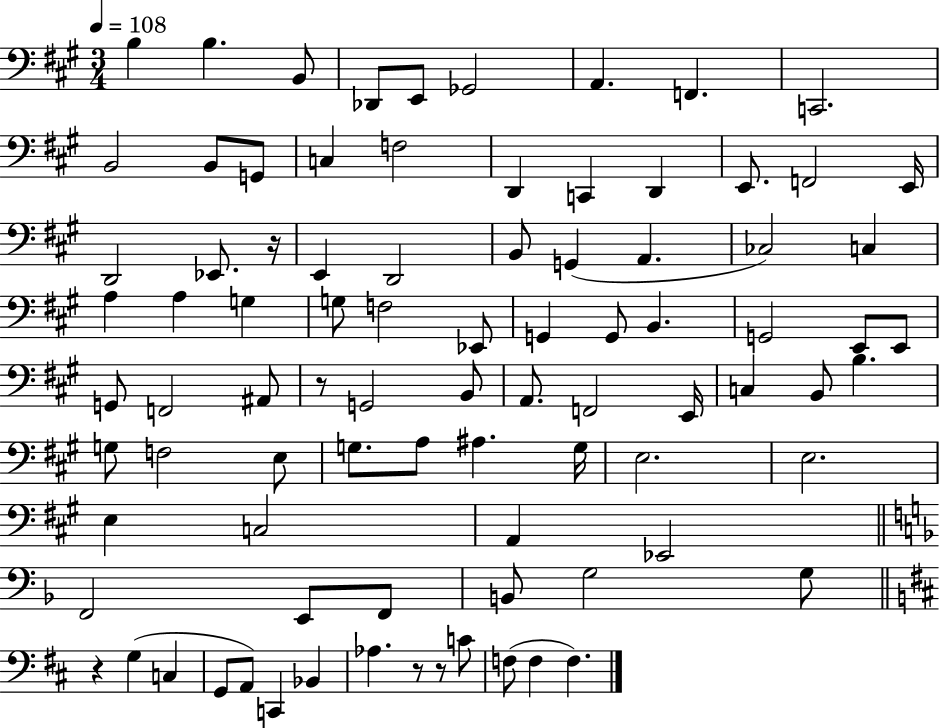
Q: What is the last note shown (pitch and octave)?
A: F3